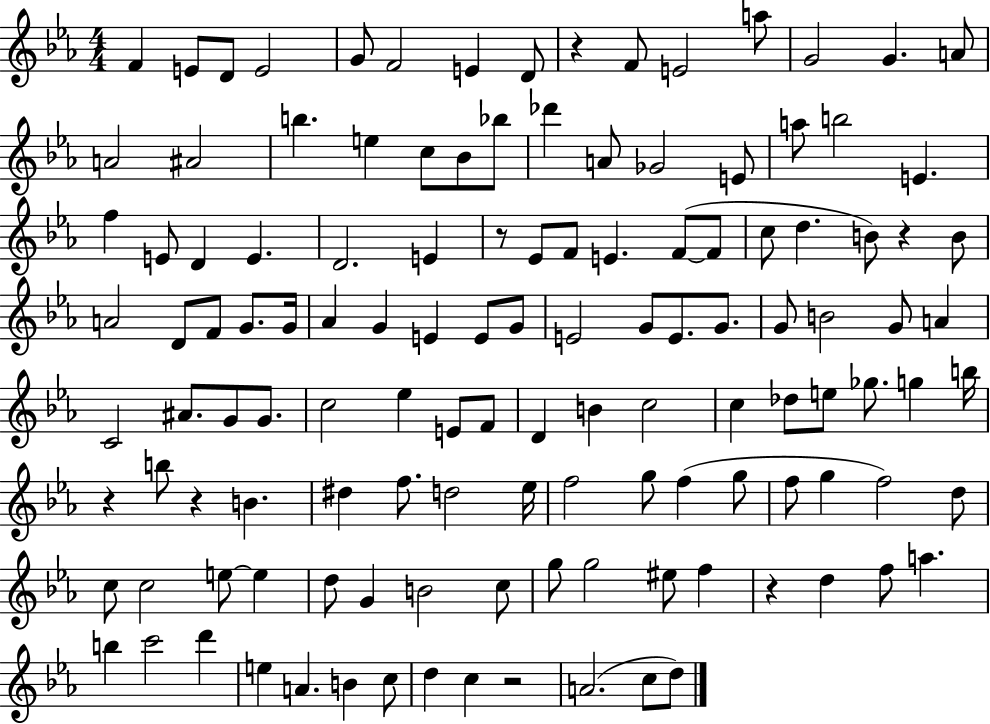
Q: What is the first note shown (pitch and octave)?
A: F4